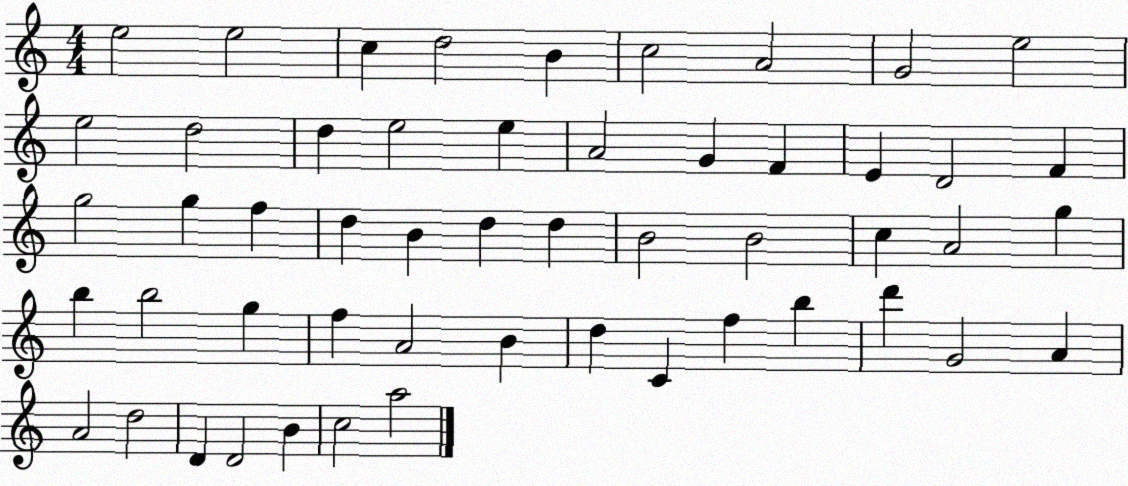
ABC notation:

X:1
T:
M:4/4
L:1/8
K:C
e4 e4 | c2 d4 B2 | c4 A4 | G4 e4 |
e4 d4 | d2 e4 e2 | A4 G2 F2 | E2 D4 F2 |
g4 g2 f2 | d2 B2 d2 d2 | B4 B4 | c2 A4 g2 |
b2 b4 g2 | f2 A4 B2 | d2 C2 f2 b2 | d'2 G4 A2 |
A4 d4 | D2 D4 B2 | c4 a4 |]